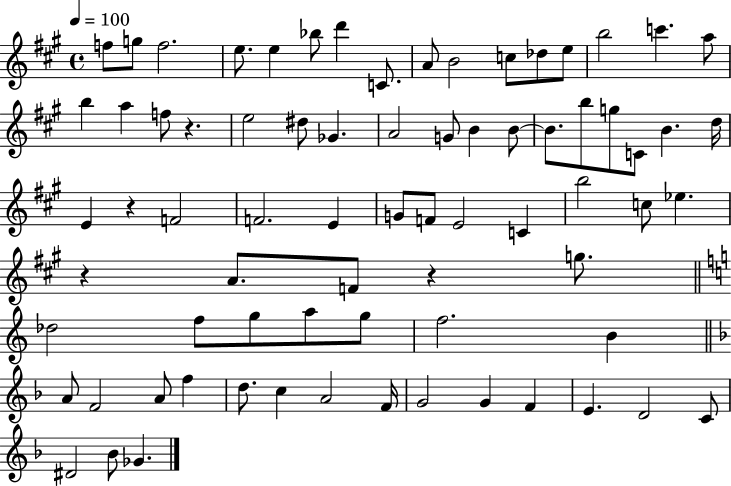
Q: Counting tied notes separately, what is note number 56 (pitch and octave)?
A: A4